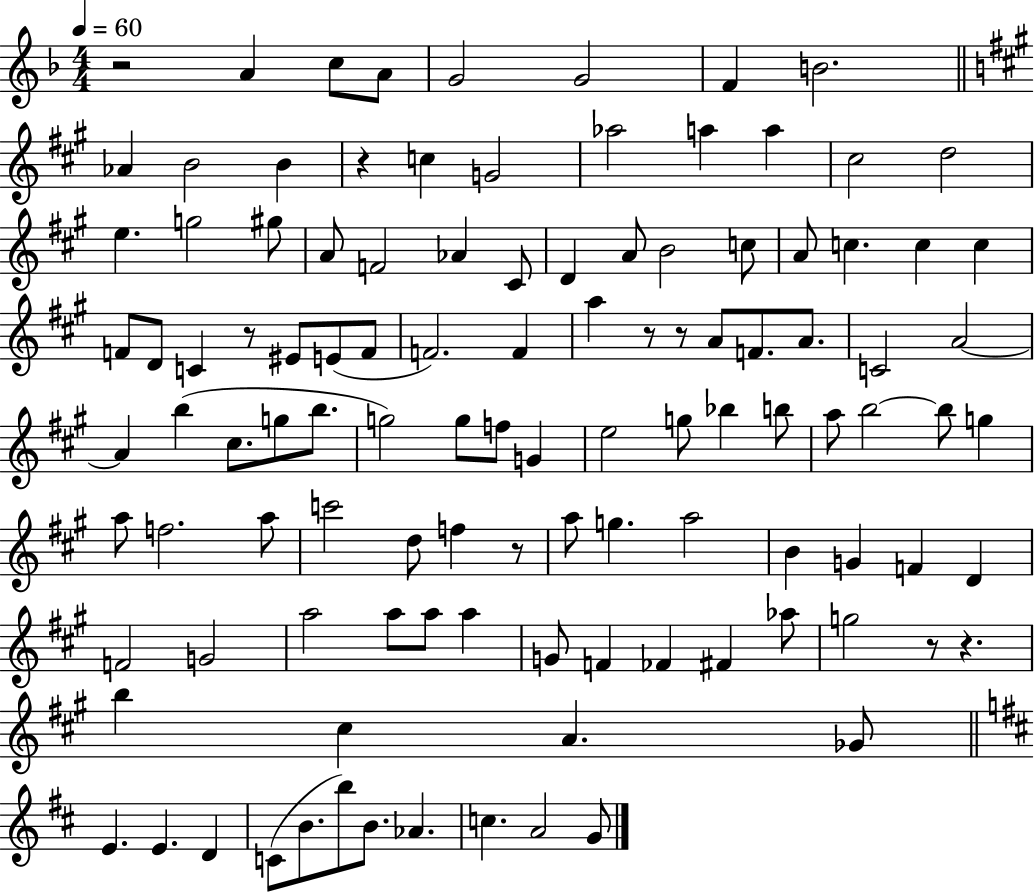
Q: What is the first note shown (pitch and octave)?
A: A4